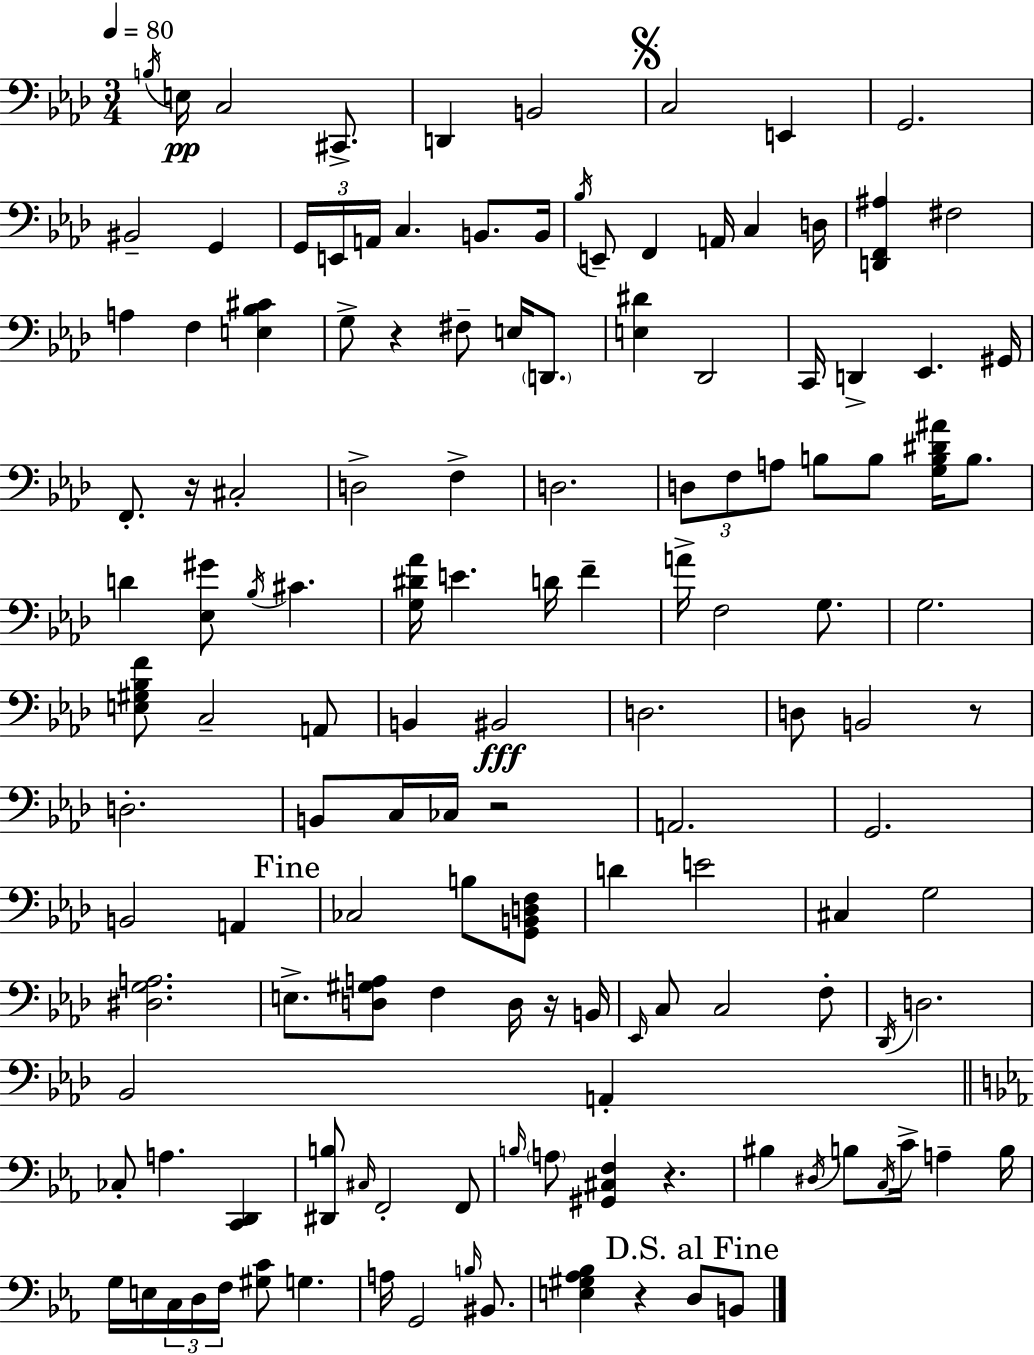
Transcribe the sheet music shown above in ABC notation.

X:1
T:
M:3/4
L:1/8
Q:1/4=80
K:Fm clef=bass
{/=B,/2} !pp!=E,/2 C,4 !accent!^C,,3/2 | =D,,2 =B,,4 !segno!| C,4 =E,,2 | G,,6 |
!tenuto!^B,,4 G,,2 | (3G,,/2 =E,,/2 =A,,/2 C,3 =B,,3/2 =B,,/2 | {/B,/2} !tenuto!=E,, F,,2 =A,,/2 C,2 =D,/2 | [=D,,F,,^A,]2 ^F,4 |
=A,2 F,2 [=E,B,^C]2 | !accent!G, z2 !tenuto!^F, =E,/2 =D,,3/2 | [=E,^D]2 _D,,4 | C,,/2 !accent!=D,,2 E,,3 ^G,,/2 |
.F,,3/2 z/2 .^C,4 | !accent!=D,4 !accent!F,2 | =D,6 | (3=D, F, =A, =B, =B, [G,=B,^D^A]/2 =B,3/2 |
=D2 [E,^G] {/B,/2} ^C3 | [G,^DA]/2 =E3 =D/2 !tenuto!F2 | !accent!=A/2 F,4 G,3/2 | G,6 |
[=E,^G,B,F] !tenuto!C,4 =A,, | =B,,2 !fff!^B,,4 | =D,6 | =D, =B,,4 z |
.=D,6 | =B,, C,/2 _C,/2 z4 | =A,,6 | G,,6 |
=B,,4 =A,,2 "^Fine"| _C,4 =B, [G,,=B,,=D,F,] | =D2 =E4 | ^C,2 G,4 |
[^D,G,=A,]6 | !accent!=E,3/2 [=D,^G,=A,] F,2 =D,/2 z/2 =B,,/2 | {E,,/2} C, C,4 .F, | {/D,,/2} =D,6 |
B,,4 .=A,,2 ||
K:Cm clef=bass
._C, =A,3 [=C,,D,,]2 | [^D,,=B,] {^C,/2} .F,,4 F,, | {=B,/2} =A, [^G,,^C,F,]2 z3 | ^B,2 {/^D,/2} =B, {/C,/2} !accent!C/2 !tenuto!=A,2 =B,/2 |
G,/2 =E,/2 (3C,/2 D,/2 F,/2 [^G,C] =G,3 | =A,/2 G,,4 {=B,/2} ^B,,3/2 | [=E,^G,A,B,]2 z2 D, =B,, "^D.S. al Fine"|]